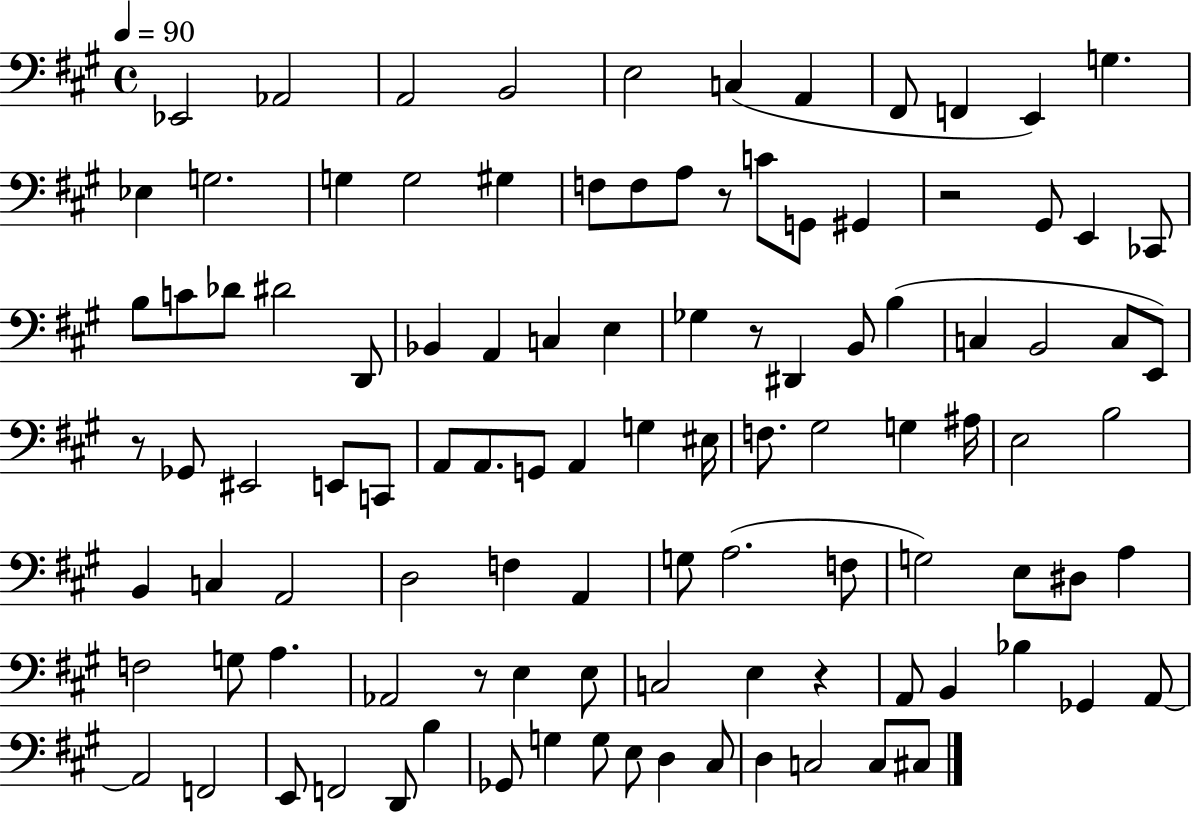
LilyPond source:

{
  \clef bass
  \time 4/4
  \defaultTimeSignature
  \key a \major
  \tempo 4 = 90
  ees,2 aes,2 | a,2 b,2 | e2 c4( a,4 | fis,8 f,4 e,4) g4. | \break ees4 g2. | g4 g2 gis4 | f8 f8 a8 r8 c'8 g,8 gis,4 | r2 gis,8 e,4 ces,8 | \break b8 c'8 des'8 dis'2 d,8 | bes,4 a,4 c4 e4 | ges4 r8 dis,4 b,8 b4( | c4 b,2 c8 e,8) | \break r8 ges,8 eis,2 e,8 c,8 | a,8 a,8. g,8 a,4 g4 eis16 | f8. gis2 g4 ais16 | e2 b2 | \break b,4 c4 a,2 | d2 f4 a,4 | g8 a2.( f8 | g2) e8 dis8 a4 | \break f2 g8 a4. | aes,2 r8 e4 e8 | c2 e4 r4 | a,8 b,4 bes4 ges,4 a,8~ | \break a,2 f,2 | e,8 f,2 d,8 b4 | ges,8 g4 g8 e8 d4 cis8 | d4 c2 c8 cis8 | \break \bar "|."
}